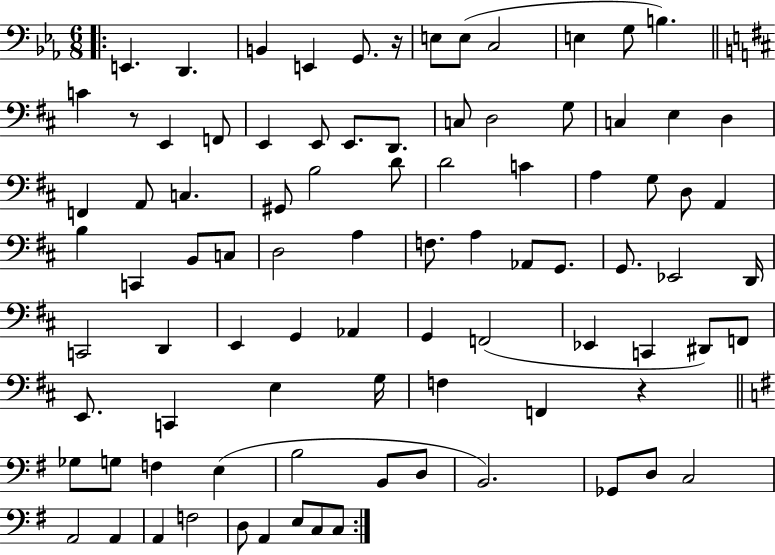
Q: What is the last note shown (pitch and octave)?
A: C3